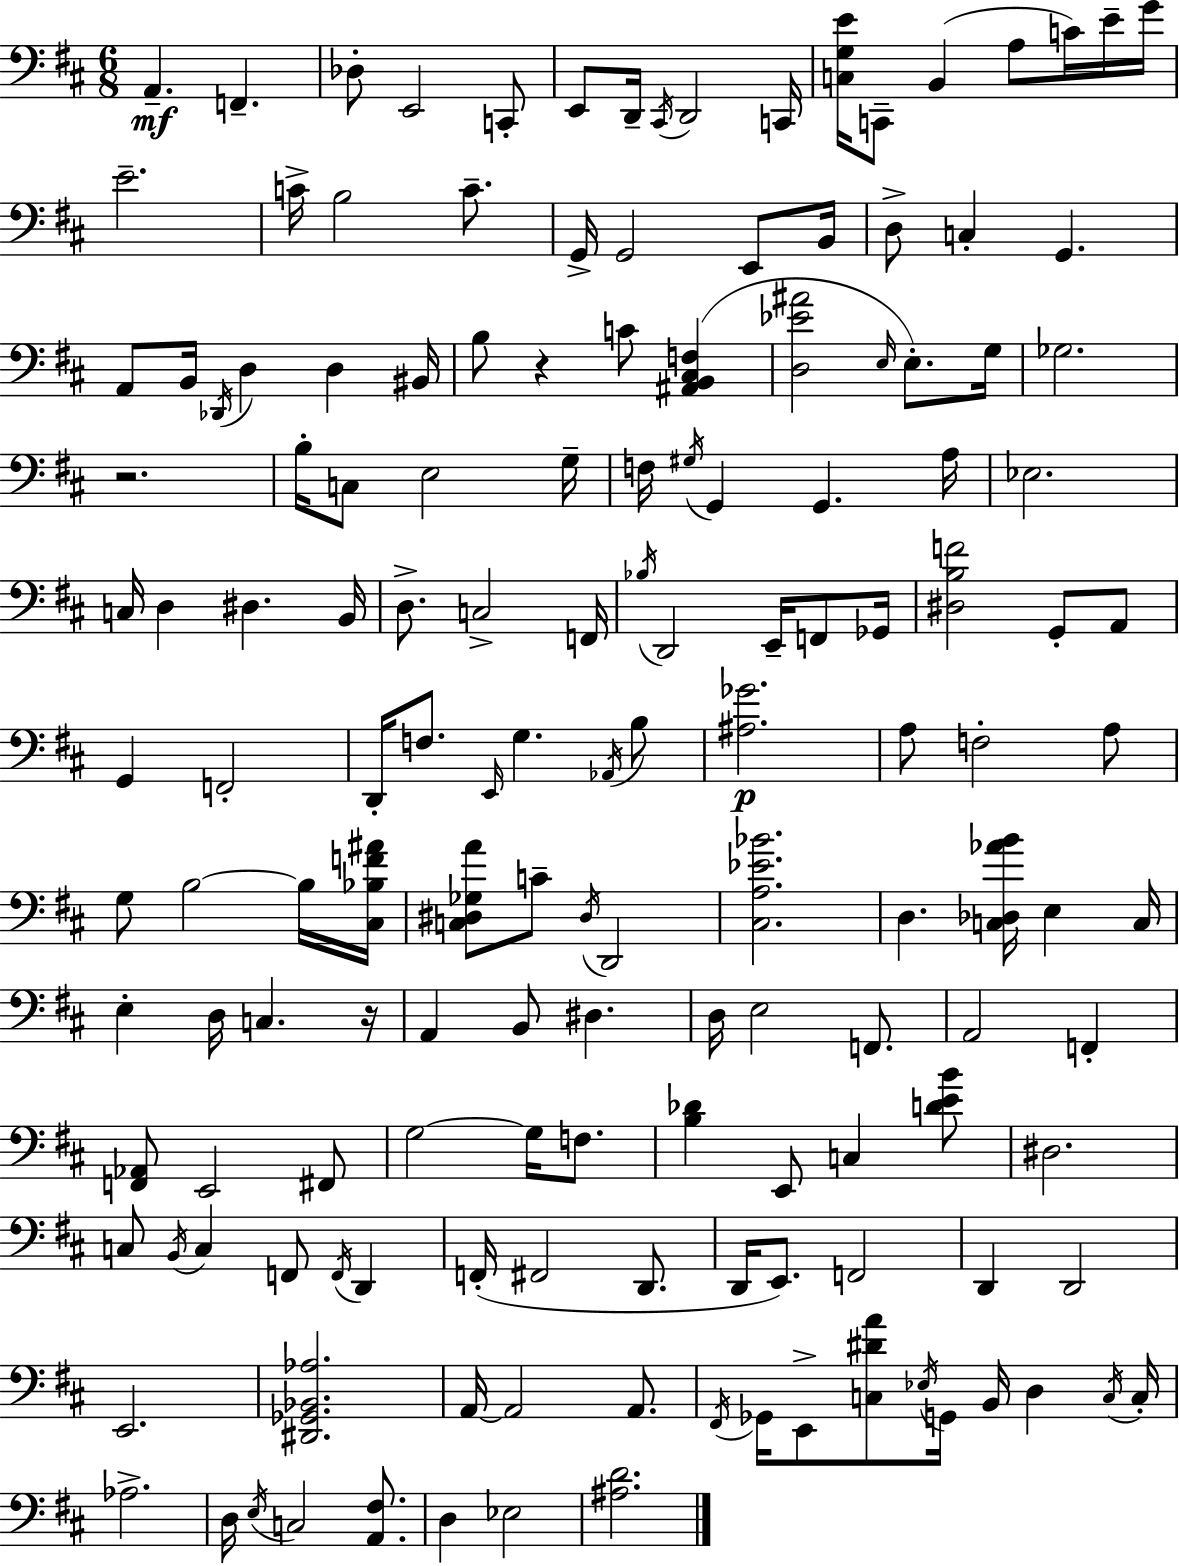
{
  \clef bass
  \numericTimeSignature
  \time 6/8
  \key d \major
  a,4.--\mf f,4.-- | des8-. e,2 c,8-. | e,8 d,16-- \acciaccatura { cis,16 } d,2 c,16 | <c g e'>16 c,8-- b,4( a8 c'16) e'16-- g'16 | \break e'2.-- | c'16-> b2 c'8.-- | g,16-> g,2 e,8 b,16 | d8-> c4-. g,4. | \break a,8 b,16 \acciaccatura { des,16 } d4 d4 bis,16 | b8 r4 c'8 <ais, b, cis f>4( | <d ees' ais'>2 \grace { e16 } e8.-.) g16 | ges2. | \break r2. | b16-. c8 e2 g16-- | f16 \acciaccatura { gis16 } g,4 g,4. a16 | ees2. | \break c16 d4 dis4. b,16 | d8.-> c2-> f,16 | \acciaccatura { bes16 } d,2 e,16-- f,8 ges,16 | <dis b f'>2 g,8-. a,8 | \break g,4 f,2-. | d,16-. f8. \grace { e,16 } g4. \acciaccatura { aes,16 } b8 | <ais ges'>2.\p | a8 f2-. a8 | \break g8 b2~ b16 <cis bes f' ais'>16 | <c dis ges a'>8 c'8-- \acciaccatura { dis16 } d,2 | <cis a ees' bes'>2. | d4. <c des aes' b'>16 e4 c16 | \break e4-. d16 c4. r16 | a,4 b,8 dis4. | d16 e2 f,8. | a,2 f,4-. | \break <f, aes,>8 e,2 fis,8 | g2~ g16 f8. | <b des'>4 e,8 c4 <d' e' b'>8 | dis2. | \break c8 \acciaccatura { b,16 } c4 f,8 \acciaccatura { f,16 } d,4 | f,16-.( fis,2 d,8. | d,16 e,8.) f,2 | d,4 d,2 | \break e,2. | <dis, ges, bes, aes>2. | a,16~ a,2 a,8. | \acciaccatura { fis,16 } ges,16 e,8-> <c dis' a'>8 \acciaccatura { ees16 } g,16 b,16 d4 \acciaccatura { c16 } c16-. | \break aes2.-> | d16 \acciaccatura { e16 } c2 <a, fis>8. | d4 ees2 | <ais d'>2. | \break \bar "|."
}